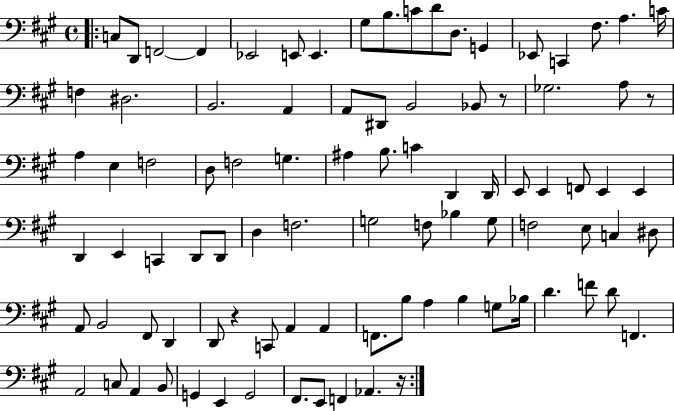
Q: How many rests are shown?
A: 4